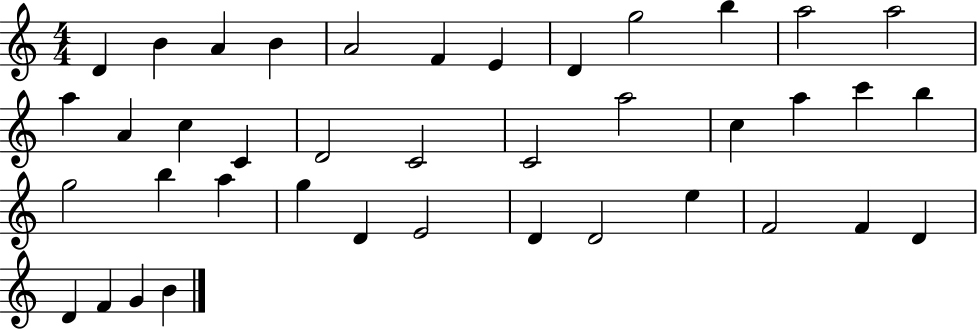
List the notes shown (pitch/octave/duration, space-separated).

D4/q B4/q A4/q B4/q A4/h F4/q E4/q D4/q G5/h B5/q A5/h A5/h A5/q A4/q C5/q C4/q D4/h C4/h C4/h A5/h C5/q A5/q C6/q B5/q G5/h B5/q A5/q G5/q D4/q E4/h D4/q D4/h E5/q F4/h F4/q D4/q D4/q F4/q G4/q B4/q